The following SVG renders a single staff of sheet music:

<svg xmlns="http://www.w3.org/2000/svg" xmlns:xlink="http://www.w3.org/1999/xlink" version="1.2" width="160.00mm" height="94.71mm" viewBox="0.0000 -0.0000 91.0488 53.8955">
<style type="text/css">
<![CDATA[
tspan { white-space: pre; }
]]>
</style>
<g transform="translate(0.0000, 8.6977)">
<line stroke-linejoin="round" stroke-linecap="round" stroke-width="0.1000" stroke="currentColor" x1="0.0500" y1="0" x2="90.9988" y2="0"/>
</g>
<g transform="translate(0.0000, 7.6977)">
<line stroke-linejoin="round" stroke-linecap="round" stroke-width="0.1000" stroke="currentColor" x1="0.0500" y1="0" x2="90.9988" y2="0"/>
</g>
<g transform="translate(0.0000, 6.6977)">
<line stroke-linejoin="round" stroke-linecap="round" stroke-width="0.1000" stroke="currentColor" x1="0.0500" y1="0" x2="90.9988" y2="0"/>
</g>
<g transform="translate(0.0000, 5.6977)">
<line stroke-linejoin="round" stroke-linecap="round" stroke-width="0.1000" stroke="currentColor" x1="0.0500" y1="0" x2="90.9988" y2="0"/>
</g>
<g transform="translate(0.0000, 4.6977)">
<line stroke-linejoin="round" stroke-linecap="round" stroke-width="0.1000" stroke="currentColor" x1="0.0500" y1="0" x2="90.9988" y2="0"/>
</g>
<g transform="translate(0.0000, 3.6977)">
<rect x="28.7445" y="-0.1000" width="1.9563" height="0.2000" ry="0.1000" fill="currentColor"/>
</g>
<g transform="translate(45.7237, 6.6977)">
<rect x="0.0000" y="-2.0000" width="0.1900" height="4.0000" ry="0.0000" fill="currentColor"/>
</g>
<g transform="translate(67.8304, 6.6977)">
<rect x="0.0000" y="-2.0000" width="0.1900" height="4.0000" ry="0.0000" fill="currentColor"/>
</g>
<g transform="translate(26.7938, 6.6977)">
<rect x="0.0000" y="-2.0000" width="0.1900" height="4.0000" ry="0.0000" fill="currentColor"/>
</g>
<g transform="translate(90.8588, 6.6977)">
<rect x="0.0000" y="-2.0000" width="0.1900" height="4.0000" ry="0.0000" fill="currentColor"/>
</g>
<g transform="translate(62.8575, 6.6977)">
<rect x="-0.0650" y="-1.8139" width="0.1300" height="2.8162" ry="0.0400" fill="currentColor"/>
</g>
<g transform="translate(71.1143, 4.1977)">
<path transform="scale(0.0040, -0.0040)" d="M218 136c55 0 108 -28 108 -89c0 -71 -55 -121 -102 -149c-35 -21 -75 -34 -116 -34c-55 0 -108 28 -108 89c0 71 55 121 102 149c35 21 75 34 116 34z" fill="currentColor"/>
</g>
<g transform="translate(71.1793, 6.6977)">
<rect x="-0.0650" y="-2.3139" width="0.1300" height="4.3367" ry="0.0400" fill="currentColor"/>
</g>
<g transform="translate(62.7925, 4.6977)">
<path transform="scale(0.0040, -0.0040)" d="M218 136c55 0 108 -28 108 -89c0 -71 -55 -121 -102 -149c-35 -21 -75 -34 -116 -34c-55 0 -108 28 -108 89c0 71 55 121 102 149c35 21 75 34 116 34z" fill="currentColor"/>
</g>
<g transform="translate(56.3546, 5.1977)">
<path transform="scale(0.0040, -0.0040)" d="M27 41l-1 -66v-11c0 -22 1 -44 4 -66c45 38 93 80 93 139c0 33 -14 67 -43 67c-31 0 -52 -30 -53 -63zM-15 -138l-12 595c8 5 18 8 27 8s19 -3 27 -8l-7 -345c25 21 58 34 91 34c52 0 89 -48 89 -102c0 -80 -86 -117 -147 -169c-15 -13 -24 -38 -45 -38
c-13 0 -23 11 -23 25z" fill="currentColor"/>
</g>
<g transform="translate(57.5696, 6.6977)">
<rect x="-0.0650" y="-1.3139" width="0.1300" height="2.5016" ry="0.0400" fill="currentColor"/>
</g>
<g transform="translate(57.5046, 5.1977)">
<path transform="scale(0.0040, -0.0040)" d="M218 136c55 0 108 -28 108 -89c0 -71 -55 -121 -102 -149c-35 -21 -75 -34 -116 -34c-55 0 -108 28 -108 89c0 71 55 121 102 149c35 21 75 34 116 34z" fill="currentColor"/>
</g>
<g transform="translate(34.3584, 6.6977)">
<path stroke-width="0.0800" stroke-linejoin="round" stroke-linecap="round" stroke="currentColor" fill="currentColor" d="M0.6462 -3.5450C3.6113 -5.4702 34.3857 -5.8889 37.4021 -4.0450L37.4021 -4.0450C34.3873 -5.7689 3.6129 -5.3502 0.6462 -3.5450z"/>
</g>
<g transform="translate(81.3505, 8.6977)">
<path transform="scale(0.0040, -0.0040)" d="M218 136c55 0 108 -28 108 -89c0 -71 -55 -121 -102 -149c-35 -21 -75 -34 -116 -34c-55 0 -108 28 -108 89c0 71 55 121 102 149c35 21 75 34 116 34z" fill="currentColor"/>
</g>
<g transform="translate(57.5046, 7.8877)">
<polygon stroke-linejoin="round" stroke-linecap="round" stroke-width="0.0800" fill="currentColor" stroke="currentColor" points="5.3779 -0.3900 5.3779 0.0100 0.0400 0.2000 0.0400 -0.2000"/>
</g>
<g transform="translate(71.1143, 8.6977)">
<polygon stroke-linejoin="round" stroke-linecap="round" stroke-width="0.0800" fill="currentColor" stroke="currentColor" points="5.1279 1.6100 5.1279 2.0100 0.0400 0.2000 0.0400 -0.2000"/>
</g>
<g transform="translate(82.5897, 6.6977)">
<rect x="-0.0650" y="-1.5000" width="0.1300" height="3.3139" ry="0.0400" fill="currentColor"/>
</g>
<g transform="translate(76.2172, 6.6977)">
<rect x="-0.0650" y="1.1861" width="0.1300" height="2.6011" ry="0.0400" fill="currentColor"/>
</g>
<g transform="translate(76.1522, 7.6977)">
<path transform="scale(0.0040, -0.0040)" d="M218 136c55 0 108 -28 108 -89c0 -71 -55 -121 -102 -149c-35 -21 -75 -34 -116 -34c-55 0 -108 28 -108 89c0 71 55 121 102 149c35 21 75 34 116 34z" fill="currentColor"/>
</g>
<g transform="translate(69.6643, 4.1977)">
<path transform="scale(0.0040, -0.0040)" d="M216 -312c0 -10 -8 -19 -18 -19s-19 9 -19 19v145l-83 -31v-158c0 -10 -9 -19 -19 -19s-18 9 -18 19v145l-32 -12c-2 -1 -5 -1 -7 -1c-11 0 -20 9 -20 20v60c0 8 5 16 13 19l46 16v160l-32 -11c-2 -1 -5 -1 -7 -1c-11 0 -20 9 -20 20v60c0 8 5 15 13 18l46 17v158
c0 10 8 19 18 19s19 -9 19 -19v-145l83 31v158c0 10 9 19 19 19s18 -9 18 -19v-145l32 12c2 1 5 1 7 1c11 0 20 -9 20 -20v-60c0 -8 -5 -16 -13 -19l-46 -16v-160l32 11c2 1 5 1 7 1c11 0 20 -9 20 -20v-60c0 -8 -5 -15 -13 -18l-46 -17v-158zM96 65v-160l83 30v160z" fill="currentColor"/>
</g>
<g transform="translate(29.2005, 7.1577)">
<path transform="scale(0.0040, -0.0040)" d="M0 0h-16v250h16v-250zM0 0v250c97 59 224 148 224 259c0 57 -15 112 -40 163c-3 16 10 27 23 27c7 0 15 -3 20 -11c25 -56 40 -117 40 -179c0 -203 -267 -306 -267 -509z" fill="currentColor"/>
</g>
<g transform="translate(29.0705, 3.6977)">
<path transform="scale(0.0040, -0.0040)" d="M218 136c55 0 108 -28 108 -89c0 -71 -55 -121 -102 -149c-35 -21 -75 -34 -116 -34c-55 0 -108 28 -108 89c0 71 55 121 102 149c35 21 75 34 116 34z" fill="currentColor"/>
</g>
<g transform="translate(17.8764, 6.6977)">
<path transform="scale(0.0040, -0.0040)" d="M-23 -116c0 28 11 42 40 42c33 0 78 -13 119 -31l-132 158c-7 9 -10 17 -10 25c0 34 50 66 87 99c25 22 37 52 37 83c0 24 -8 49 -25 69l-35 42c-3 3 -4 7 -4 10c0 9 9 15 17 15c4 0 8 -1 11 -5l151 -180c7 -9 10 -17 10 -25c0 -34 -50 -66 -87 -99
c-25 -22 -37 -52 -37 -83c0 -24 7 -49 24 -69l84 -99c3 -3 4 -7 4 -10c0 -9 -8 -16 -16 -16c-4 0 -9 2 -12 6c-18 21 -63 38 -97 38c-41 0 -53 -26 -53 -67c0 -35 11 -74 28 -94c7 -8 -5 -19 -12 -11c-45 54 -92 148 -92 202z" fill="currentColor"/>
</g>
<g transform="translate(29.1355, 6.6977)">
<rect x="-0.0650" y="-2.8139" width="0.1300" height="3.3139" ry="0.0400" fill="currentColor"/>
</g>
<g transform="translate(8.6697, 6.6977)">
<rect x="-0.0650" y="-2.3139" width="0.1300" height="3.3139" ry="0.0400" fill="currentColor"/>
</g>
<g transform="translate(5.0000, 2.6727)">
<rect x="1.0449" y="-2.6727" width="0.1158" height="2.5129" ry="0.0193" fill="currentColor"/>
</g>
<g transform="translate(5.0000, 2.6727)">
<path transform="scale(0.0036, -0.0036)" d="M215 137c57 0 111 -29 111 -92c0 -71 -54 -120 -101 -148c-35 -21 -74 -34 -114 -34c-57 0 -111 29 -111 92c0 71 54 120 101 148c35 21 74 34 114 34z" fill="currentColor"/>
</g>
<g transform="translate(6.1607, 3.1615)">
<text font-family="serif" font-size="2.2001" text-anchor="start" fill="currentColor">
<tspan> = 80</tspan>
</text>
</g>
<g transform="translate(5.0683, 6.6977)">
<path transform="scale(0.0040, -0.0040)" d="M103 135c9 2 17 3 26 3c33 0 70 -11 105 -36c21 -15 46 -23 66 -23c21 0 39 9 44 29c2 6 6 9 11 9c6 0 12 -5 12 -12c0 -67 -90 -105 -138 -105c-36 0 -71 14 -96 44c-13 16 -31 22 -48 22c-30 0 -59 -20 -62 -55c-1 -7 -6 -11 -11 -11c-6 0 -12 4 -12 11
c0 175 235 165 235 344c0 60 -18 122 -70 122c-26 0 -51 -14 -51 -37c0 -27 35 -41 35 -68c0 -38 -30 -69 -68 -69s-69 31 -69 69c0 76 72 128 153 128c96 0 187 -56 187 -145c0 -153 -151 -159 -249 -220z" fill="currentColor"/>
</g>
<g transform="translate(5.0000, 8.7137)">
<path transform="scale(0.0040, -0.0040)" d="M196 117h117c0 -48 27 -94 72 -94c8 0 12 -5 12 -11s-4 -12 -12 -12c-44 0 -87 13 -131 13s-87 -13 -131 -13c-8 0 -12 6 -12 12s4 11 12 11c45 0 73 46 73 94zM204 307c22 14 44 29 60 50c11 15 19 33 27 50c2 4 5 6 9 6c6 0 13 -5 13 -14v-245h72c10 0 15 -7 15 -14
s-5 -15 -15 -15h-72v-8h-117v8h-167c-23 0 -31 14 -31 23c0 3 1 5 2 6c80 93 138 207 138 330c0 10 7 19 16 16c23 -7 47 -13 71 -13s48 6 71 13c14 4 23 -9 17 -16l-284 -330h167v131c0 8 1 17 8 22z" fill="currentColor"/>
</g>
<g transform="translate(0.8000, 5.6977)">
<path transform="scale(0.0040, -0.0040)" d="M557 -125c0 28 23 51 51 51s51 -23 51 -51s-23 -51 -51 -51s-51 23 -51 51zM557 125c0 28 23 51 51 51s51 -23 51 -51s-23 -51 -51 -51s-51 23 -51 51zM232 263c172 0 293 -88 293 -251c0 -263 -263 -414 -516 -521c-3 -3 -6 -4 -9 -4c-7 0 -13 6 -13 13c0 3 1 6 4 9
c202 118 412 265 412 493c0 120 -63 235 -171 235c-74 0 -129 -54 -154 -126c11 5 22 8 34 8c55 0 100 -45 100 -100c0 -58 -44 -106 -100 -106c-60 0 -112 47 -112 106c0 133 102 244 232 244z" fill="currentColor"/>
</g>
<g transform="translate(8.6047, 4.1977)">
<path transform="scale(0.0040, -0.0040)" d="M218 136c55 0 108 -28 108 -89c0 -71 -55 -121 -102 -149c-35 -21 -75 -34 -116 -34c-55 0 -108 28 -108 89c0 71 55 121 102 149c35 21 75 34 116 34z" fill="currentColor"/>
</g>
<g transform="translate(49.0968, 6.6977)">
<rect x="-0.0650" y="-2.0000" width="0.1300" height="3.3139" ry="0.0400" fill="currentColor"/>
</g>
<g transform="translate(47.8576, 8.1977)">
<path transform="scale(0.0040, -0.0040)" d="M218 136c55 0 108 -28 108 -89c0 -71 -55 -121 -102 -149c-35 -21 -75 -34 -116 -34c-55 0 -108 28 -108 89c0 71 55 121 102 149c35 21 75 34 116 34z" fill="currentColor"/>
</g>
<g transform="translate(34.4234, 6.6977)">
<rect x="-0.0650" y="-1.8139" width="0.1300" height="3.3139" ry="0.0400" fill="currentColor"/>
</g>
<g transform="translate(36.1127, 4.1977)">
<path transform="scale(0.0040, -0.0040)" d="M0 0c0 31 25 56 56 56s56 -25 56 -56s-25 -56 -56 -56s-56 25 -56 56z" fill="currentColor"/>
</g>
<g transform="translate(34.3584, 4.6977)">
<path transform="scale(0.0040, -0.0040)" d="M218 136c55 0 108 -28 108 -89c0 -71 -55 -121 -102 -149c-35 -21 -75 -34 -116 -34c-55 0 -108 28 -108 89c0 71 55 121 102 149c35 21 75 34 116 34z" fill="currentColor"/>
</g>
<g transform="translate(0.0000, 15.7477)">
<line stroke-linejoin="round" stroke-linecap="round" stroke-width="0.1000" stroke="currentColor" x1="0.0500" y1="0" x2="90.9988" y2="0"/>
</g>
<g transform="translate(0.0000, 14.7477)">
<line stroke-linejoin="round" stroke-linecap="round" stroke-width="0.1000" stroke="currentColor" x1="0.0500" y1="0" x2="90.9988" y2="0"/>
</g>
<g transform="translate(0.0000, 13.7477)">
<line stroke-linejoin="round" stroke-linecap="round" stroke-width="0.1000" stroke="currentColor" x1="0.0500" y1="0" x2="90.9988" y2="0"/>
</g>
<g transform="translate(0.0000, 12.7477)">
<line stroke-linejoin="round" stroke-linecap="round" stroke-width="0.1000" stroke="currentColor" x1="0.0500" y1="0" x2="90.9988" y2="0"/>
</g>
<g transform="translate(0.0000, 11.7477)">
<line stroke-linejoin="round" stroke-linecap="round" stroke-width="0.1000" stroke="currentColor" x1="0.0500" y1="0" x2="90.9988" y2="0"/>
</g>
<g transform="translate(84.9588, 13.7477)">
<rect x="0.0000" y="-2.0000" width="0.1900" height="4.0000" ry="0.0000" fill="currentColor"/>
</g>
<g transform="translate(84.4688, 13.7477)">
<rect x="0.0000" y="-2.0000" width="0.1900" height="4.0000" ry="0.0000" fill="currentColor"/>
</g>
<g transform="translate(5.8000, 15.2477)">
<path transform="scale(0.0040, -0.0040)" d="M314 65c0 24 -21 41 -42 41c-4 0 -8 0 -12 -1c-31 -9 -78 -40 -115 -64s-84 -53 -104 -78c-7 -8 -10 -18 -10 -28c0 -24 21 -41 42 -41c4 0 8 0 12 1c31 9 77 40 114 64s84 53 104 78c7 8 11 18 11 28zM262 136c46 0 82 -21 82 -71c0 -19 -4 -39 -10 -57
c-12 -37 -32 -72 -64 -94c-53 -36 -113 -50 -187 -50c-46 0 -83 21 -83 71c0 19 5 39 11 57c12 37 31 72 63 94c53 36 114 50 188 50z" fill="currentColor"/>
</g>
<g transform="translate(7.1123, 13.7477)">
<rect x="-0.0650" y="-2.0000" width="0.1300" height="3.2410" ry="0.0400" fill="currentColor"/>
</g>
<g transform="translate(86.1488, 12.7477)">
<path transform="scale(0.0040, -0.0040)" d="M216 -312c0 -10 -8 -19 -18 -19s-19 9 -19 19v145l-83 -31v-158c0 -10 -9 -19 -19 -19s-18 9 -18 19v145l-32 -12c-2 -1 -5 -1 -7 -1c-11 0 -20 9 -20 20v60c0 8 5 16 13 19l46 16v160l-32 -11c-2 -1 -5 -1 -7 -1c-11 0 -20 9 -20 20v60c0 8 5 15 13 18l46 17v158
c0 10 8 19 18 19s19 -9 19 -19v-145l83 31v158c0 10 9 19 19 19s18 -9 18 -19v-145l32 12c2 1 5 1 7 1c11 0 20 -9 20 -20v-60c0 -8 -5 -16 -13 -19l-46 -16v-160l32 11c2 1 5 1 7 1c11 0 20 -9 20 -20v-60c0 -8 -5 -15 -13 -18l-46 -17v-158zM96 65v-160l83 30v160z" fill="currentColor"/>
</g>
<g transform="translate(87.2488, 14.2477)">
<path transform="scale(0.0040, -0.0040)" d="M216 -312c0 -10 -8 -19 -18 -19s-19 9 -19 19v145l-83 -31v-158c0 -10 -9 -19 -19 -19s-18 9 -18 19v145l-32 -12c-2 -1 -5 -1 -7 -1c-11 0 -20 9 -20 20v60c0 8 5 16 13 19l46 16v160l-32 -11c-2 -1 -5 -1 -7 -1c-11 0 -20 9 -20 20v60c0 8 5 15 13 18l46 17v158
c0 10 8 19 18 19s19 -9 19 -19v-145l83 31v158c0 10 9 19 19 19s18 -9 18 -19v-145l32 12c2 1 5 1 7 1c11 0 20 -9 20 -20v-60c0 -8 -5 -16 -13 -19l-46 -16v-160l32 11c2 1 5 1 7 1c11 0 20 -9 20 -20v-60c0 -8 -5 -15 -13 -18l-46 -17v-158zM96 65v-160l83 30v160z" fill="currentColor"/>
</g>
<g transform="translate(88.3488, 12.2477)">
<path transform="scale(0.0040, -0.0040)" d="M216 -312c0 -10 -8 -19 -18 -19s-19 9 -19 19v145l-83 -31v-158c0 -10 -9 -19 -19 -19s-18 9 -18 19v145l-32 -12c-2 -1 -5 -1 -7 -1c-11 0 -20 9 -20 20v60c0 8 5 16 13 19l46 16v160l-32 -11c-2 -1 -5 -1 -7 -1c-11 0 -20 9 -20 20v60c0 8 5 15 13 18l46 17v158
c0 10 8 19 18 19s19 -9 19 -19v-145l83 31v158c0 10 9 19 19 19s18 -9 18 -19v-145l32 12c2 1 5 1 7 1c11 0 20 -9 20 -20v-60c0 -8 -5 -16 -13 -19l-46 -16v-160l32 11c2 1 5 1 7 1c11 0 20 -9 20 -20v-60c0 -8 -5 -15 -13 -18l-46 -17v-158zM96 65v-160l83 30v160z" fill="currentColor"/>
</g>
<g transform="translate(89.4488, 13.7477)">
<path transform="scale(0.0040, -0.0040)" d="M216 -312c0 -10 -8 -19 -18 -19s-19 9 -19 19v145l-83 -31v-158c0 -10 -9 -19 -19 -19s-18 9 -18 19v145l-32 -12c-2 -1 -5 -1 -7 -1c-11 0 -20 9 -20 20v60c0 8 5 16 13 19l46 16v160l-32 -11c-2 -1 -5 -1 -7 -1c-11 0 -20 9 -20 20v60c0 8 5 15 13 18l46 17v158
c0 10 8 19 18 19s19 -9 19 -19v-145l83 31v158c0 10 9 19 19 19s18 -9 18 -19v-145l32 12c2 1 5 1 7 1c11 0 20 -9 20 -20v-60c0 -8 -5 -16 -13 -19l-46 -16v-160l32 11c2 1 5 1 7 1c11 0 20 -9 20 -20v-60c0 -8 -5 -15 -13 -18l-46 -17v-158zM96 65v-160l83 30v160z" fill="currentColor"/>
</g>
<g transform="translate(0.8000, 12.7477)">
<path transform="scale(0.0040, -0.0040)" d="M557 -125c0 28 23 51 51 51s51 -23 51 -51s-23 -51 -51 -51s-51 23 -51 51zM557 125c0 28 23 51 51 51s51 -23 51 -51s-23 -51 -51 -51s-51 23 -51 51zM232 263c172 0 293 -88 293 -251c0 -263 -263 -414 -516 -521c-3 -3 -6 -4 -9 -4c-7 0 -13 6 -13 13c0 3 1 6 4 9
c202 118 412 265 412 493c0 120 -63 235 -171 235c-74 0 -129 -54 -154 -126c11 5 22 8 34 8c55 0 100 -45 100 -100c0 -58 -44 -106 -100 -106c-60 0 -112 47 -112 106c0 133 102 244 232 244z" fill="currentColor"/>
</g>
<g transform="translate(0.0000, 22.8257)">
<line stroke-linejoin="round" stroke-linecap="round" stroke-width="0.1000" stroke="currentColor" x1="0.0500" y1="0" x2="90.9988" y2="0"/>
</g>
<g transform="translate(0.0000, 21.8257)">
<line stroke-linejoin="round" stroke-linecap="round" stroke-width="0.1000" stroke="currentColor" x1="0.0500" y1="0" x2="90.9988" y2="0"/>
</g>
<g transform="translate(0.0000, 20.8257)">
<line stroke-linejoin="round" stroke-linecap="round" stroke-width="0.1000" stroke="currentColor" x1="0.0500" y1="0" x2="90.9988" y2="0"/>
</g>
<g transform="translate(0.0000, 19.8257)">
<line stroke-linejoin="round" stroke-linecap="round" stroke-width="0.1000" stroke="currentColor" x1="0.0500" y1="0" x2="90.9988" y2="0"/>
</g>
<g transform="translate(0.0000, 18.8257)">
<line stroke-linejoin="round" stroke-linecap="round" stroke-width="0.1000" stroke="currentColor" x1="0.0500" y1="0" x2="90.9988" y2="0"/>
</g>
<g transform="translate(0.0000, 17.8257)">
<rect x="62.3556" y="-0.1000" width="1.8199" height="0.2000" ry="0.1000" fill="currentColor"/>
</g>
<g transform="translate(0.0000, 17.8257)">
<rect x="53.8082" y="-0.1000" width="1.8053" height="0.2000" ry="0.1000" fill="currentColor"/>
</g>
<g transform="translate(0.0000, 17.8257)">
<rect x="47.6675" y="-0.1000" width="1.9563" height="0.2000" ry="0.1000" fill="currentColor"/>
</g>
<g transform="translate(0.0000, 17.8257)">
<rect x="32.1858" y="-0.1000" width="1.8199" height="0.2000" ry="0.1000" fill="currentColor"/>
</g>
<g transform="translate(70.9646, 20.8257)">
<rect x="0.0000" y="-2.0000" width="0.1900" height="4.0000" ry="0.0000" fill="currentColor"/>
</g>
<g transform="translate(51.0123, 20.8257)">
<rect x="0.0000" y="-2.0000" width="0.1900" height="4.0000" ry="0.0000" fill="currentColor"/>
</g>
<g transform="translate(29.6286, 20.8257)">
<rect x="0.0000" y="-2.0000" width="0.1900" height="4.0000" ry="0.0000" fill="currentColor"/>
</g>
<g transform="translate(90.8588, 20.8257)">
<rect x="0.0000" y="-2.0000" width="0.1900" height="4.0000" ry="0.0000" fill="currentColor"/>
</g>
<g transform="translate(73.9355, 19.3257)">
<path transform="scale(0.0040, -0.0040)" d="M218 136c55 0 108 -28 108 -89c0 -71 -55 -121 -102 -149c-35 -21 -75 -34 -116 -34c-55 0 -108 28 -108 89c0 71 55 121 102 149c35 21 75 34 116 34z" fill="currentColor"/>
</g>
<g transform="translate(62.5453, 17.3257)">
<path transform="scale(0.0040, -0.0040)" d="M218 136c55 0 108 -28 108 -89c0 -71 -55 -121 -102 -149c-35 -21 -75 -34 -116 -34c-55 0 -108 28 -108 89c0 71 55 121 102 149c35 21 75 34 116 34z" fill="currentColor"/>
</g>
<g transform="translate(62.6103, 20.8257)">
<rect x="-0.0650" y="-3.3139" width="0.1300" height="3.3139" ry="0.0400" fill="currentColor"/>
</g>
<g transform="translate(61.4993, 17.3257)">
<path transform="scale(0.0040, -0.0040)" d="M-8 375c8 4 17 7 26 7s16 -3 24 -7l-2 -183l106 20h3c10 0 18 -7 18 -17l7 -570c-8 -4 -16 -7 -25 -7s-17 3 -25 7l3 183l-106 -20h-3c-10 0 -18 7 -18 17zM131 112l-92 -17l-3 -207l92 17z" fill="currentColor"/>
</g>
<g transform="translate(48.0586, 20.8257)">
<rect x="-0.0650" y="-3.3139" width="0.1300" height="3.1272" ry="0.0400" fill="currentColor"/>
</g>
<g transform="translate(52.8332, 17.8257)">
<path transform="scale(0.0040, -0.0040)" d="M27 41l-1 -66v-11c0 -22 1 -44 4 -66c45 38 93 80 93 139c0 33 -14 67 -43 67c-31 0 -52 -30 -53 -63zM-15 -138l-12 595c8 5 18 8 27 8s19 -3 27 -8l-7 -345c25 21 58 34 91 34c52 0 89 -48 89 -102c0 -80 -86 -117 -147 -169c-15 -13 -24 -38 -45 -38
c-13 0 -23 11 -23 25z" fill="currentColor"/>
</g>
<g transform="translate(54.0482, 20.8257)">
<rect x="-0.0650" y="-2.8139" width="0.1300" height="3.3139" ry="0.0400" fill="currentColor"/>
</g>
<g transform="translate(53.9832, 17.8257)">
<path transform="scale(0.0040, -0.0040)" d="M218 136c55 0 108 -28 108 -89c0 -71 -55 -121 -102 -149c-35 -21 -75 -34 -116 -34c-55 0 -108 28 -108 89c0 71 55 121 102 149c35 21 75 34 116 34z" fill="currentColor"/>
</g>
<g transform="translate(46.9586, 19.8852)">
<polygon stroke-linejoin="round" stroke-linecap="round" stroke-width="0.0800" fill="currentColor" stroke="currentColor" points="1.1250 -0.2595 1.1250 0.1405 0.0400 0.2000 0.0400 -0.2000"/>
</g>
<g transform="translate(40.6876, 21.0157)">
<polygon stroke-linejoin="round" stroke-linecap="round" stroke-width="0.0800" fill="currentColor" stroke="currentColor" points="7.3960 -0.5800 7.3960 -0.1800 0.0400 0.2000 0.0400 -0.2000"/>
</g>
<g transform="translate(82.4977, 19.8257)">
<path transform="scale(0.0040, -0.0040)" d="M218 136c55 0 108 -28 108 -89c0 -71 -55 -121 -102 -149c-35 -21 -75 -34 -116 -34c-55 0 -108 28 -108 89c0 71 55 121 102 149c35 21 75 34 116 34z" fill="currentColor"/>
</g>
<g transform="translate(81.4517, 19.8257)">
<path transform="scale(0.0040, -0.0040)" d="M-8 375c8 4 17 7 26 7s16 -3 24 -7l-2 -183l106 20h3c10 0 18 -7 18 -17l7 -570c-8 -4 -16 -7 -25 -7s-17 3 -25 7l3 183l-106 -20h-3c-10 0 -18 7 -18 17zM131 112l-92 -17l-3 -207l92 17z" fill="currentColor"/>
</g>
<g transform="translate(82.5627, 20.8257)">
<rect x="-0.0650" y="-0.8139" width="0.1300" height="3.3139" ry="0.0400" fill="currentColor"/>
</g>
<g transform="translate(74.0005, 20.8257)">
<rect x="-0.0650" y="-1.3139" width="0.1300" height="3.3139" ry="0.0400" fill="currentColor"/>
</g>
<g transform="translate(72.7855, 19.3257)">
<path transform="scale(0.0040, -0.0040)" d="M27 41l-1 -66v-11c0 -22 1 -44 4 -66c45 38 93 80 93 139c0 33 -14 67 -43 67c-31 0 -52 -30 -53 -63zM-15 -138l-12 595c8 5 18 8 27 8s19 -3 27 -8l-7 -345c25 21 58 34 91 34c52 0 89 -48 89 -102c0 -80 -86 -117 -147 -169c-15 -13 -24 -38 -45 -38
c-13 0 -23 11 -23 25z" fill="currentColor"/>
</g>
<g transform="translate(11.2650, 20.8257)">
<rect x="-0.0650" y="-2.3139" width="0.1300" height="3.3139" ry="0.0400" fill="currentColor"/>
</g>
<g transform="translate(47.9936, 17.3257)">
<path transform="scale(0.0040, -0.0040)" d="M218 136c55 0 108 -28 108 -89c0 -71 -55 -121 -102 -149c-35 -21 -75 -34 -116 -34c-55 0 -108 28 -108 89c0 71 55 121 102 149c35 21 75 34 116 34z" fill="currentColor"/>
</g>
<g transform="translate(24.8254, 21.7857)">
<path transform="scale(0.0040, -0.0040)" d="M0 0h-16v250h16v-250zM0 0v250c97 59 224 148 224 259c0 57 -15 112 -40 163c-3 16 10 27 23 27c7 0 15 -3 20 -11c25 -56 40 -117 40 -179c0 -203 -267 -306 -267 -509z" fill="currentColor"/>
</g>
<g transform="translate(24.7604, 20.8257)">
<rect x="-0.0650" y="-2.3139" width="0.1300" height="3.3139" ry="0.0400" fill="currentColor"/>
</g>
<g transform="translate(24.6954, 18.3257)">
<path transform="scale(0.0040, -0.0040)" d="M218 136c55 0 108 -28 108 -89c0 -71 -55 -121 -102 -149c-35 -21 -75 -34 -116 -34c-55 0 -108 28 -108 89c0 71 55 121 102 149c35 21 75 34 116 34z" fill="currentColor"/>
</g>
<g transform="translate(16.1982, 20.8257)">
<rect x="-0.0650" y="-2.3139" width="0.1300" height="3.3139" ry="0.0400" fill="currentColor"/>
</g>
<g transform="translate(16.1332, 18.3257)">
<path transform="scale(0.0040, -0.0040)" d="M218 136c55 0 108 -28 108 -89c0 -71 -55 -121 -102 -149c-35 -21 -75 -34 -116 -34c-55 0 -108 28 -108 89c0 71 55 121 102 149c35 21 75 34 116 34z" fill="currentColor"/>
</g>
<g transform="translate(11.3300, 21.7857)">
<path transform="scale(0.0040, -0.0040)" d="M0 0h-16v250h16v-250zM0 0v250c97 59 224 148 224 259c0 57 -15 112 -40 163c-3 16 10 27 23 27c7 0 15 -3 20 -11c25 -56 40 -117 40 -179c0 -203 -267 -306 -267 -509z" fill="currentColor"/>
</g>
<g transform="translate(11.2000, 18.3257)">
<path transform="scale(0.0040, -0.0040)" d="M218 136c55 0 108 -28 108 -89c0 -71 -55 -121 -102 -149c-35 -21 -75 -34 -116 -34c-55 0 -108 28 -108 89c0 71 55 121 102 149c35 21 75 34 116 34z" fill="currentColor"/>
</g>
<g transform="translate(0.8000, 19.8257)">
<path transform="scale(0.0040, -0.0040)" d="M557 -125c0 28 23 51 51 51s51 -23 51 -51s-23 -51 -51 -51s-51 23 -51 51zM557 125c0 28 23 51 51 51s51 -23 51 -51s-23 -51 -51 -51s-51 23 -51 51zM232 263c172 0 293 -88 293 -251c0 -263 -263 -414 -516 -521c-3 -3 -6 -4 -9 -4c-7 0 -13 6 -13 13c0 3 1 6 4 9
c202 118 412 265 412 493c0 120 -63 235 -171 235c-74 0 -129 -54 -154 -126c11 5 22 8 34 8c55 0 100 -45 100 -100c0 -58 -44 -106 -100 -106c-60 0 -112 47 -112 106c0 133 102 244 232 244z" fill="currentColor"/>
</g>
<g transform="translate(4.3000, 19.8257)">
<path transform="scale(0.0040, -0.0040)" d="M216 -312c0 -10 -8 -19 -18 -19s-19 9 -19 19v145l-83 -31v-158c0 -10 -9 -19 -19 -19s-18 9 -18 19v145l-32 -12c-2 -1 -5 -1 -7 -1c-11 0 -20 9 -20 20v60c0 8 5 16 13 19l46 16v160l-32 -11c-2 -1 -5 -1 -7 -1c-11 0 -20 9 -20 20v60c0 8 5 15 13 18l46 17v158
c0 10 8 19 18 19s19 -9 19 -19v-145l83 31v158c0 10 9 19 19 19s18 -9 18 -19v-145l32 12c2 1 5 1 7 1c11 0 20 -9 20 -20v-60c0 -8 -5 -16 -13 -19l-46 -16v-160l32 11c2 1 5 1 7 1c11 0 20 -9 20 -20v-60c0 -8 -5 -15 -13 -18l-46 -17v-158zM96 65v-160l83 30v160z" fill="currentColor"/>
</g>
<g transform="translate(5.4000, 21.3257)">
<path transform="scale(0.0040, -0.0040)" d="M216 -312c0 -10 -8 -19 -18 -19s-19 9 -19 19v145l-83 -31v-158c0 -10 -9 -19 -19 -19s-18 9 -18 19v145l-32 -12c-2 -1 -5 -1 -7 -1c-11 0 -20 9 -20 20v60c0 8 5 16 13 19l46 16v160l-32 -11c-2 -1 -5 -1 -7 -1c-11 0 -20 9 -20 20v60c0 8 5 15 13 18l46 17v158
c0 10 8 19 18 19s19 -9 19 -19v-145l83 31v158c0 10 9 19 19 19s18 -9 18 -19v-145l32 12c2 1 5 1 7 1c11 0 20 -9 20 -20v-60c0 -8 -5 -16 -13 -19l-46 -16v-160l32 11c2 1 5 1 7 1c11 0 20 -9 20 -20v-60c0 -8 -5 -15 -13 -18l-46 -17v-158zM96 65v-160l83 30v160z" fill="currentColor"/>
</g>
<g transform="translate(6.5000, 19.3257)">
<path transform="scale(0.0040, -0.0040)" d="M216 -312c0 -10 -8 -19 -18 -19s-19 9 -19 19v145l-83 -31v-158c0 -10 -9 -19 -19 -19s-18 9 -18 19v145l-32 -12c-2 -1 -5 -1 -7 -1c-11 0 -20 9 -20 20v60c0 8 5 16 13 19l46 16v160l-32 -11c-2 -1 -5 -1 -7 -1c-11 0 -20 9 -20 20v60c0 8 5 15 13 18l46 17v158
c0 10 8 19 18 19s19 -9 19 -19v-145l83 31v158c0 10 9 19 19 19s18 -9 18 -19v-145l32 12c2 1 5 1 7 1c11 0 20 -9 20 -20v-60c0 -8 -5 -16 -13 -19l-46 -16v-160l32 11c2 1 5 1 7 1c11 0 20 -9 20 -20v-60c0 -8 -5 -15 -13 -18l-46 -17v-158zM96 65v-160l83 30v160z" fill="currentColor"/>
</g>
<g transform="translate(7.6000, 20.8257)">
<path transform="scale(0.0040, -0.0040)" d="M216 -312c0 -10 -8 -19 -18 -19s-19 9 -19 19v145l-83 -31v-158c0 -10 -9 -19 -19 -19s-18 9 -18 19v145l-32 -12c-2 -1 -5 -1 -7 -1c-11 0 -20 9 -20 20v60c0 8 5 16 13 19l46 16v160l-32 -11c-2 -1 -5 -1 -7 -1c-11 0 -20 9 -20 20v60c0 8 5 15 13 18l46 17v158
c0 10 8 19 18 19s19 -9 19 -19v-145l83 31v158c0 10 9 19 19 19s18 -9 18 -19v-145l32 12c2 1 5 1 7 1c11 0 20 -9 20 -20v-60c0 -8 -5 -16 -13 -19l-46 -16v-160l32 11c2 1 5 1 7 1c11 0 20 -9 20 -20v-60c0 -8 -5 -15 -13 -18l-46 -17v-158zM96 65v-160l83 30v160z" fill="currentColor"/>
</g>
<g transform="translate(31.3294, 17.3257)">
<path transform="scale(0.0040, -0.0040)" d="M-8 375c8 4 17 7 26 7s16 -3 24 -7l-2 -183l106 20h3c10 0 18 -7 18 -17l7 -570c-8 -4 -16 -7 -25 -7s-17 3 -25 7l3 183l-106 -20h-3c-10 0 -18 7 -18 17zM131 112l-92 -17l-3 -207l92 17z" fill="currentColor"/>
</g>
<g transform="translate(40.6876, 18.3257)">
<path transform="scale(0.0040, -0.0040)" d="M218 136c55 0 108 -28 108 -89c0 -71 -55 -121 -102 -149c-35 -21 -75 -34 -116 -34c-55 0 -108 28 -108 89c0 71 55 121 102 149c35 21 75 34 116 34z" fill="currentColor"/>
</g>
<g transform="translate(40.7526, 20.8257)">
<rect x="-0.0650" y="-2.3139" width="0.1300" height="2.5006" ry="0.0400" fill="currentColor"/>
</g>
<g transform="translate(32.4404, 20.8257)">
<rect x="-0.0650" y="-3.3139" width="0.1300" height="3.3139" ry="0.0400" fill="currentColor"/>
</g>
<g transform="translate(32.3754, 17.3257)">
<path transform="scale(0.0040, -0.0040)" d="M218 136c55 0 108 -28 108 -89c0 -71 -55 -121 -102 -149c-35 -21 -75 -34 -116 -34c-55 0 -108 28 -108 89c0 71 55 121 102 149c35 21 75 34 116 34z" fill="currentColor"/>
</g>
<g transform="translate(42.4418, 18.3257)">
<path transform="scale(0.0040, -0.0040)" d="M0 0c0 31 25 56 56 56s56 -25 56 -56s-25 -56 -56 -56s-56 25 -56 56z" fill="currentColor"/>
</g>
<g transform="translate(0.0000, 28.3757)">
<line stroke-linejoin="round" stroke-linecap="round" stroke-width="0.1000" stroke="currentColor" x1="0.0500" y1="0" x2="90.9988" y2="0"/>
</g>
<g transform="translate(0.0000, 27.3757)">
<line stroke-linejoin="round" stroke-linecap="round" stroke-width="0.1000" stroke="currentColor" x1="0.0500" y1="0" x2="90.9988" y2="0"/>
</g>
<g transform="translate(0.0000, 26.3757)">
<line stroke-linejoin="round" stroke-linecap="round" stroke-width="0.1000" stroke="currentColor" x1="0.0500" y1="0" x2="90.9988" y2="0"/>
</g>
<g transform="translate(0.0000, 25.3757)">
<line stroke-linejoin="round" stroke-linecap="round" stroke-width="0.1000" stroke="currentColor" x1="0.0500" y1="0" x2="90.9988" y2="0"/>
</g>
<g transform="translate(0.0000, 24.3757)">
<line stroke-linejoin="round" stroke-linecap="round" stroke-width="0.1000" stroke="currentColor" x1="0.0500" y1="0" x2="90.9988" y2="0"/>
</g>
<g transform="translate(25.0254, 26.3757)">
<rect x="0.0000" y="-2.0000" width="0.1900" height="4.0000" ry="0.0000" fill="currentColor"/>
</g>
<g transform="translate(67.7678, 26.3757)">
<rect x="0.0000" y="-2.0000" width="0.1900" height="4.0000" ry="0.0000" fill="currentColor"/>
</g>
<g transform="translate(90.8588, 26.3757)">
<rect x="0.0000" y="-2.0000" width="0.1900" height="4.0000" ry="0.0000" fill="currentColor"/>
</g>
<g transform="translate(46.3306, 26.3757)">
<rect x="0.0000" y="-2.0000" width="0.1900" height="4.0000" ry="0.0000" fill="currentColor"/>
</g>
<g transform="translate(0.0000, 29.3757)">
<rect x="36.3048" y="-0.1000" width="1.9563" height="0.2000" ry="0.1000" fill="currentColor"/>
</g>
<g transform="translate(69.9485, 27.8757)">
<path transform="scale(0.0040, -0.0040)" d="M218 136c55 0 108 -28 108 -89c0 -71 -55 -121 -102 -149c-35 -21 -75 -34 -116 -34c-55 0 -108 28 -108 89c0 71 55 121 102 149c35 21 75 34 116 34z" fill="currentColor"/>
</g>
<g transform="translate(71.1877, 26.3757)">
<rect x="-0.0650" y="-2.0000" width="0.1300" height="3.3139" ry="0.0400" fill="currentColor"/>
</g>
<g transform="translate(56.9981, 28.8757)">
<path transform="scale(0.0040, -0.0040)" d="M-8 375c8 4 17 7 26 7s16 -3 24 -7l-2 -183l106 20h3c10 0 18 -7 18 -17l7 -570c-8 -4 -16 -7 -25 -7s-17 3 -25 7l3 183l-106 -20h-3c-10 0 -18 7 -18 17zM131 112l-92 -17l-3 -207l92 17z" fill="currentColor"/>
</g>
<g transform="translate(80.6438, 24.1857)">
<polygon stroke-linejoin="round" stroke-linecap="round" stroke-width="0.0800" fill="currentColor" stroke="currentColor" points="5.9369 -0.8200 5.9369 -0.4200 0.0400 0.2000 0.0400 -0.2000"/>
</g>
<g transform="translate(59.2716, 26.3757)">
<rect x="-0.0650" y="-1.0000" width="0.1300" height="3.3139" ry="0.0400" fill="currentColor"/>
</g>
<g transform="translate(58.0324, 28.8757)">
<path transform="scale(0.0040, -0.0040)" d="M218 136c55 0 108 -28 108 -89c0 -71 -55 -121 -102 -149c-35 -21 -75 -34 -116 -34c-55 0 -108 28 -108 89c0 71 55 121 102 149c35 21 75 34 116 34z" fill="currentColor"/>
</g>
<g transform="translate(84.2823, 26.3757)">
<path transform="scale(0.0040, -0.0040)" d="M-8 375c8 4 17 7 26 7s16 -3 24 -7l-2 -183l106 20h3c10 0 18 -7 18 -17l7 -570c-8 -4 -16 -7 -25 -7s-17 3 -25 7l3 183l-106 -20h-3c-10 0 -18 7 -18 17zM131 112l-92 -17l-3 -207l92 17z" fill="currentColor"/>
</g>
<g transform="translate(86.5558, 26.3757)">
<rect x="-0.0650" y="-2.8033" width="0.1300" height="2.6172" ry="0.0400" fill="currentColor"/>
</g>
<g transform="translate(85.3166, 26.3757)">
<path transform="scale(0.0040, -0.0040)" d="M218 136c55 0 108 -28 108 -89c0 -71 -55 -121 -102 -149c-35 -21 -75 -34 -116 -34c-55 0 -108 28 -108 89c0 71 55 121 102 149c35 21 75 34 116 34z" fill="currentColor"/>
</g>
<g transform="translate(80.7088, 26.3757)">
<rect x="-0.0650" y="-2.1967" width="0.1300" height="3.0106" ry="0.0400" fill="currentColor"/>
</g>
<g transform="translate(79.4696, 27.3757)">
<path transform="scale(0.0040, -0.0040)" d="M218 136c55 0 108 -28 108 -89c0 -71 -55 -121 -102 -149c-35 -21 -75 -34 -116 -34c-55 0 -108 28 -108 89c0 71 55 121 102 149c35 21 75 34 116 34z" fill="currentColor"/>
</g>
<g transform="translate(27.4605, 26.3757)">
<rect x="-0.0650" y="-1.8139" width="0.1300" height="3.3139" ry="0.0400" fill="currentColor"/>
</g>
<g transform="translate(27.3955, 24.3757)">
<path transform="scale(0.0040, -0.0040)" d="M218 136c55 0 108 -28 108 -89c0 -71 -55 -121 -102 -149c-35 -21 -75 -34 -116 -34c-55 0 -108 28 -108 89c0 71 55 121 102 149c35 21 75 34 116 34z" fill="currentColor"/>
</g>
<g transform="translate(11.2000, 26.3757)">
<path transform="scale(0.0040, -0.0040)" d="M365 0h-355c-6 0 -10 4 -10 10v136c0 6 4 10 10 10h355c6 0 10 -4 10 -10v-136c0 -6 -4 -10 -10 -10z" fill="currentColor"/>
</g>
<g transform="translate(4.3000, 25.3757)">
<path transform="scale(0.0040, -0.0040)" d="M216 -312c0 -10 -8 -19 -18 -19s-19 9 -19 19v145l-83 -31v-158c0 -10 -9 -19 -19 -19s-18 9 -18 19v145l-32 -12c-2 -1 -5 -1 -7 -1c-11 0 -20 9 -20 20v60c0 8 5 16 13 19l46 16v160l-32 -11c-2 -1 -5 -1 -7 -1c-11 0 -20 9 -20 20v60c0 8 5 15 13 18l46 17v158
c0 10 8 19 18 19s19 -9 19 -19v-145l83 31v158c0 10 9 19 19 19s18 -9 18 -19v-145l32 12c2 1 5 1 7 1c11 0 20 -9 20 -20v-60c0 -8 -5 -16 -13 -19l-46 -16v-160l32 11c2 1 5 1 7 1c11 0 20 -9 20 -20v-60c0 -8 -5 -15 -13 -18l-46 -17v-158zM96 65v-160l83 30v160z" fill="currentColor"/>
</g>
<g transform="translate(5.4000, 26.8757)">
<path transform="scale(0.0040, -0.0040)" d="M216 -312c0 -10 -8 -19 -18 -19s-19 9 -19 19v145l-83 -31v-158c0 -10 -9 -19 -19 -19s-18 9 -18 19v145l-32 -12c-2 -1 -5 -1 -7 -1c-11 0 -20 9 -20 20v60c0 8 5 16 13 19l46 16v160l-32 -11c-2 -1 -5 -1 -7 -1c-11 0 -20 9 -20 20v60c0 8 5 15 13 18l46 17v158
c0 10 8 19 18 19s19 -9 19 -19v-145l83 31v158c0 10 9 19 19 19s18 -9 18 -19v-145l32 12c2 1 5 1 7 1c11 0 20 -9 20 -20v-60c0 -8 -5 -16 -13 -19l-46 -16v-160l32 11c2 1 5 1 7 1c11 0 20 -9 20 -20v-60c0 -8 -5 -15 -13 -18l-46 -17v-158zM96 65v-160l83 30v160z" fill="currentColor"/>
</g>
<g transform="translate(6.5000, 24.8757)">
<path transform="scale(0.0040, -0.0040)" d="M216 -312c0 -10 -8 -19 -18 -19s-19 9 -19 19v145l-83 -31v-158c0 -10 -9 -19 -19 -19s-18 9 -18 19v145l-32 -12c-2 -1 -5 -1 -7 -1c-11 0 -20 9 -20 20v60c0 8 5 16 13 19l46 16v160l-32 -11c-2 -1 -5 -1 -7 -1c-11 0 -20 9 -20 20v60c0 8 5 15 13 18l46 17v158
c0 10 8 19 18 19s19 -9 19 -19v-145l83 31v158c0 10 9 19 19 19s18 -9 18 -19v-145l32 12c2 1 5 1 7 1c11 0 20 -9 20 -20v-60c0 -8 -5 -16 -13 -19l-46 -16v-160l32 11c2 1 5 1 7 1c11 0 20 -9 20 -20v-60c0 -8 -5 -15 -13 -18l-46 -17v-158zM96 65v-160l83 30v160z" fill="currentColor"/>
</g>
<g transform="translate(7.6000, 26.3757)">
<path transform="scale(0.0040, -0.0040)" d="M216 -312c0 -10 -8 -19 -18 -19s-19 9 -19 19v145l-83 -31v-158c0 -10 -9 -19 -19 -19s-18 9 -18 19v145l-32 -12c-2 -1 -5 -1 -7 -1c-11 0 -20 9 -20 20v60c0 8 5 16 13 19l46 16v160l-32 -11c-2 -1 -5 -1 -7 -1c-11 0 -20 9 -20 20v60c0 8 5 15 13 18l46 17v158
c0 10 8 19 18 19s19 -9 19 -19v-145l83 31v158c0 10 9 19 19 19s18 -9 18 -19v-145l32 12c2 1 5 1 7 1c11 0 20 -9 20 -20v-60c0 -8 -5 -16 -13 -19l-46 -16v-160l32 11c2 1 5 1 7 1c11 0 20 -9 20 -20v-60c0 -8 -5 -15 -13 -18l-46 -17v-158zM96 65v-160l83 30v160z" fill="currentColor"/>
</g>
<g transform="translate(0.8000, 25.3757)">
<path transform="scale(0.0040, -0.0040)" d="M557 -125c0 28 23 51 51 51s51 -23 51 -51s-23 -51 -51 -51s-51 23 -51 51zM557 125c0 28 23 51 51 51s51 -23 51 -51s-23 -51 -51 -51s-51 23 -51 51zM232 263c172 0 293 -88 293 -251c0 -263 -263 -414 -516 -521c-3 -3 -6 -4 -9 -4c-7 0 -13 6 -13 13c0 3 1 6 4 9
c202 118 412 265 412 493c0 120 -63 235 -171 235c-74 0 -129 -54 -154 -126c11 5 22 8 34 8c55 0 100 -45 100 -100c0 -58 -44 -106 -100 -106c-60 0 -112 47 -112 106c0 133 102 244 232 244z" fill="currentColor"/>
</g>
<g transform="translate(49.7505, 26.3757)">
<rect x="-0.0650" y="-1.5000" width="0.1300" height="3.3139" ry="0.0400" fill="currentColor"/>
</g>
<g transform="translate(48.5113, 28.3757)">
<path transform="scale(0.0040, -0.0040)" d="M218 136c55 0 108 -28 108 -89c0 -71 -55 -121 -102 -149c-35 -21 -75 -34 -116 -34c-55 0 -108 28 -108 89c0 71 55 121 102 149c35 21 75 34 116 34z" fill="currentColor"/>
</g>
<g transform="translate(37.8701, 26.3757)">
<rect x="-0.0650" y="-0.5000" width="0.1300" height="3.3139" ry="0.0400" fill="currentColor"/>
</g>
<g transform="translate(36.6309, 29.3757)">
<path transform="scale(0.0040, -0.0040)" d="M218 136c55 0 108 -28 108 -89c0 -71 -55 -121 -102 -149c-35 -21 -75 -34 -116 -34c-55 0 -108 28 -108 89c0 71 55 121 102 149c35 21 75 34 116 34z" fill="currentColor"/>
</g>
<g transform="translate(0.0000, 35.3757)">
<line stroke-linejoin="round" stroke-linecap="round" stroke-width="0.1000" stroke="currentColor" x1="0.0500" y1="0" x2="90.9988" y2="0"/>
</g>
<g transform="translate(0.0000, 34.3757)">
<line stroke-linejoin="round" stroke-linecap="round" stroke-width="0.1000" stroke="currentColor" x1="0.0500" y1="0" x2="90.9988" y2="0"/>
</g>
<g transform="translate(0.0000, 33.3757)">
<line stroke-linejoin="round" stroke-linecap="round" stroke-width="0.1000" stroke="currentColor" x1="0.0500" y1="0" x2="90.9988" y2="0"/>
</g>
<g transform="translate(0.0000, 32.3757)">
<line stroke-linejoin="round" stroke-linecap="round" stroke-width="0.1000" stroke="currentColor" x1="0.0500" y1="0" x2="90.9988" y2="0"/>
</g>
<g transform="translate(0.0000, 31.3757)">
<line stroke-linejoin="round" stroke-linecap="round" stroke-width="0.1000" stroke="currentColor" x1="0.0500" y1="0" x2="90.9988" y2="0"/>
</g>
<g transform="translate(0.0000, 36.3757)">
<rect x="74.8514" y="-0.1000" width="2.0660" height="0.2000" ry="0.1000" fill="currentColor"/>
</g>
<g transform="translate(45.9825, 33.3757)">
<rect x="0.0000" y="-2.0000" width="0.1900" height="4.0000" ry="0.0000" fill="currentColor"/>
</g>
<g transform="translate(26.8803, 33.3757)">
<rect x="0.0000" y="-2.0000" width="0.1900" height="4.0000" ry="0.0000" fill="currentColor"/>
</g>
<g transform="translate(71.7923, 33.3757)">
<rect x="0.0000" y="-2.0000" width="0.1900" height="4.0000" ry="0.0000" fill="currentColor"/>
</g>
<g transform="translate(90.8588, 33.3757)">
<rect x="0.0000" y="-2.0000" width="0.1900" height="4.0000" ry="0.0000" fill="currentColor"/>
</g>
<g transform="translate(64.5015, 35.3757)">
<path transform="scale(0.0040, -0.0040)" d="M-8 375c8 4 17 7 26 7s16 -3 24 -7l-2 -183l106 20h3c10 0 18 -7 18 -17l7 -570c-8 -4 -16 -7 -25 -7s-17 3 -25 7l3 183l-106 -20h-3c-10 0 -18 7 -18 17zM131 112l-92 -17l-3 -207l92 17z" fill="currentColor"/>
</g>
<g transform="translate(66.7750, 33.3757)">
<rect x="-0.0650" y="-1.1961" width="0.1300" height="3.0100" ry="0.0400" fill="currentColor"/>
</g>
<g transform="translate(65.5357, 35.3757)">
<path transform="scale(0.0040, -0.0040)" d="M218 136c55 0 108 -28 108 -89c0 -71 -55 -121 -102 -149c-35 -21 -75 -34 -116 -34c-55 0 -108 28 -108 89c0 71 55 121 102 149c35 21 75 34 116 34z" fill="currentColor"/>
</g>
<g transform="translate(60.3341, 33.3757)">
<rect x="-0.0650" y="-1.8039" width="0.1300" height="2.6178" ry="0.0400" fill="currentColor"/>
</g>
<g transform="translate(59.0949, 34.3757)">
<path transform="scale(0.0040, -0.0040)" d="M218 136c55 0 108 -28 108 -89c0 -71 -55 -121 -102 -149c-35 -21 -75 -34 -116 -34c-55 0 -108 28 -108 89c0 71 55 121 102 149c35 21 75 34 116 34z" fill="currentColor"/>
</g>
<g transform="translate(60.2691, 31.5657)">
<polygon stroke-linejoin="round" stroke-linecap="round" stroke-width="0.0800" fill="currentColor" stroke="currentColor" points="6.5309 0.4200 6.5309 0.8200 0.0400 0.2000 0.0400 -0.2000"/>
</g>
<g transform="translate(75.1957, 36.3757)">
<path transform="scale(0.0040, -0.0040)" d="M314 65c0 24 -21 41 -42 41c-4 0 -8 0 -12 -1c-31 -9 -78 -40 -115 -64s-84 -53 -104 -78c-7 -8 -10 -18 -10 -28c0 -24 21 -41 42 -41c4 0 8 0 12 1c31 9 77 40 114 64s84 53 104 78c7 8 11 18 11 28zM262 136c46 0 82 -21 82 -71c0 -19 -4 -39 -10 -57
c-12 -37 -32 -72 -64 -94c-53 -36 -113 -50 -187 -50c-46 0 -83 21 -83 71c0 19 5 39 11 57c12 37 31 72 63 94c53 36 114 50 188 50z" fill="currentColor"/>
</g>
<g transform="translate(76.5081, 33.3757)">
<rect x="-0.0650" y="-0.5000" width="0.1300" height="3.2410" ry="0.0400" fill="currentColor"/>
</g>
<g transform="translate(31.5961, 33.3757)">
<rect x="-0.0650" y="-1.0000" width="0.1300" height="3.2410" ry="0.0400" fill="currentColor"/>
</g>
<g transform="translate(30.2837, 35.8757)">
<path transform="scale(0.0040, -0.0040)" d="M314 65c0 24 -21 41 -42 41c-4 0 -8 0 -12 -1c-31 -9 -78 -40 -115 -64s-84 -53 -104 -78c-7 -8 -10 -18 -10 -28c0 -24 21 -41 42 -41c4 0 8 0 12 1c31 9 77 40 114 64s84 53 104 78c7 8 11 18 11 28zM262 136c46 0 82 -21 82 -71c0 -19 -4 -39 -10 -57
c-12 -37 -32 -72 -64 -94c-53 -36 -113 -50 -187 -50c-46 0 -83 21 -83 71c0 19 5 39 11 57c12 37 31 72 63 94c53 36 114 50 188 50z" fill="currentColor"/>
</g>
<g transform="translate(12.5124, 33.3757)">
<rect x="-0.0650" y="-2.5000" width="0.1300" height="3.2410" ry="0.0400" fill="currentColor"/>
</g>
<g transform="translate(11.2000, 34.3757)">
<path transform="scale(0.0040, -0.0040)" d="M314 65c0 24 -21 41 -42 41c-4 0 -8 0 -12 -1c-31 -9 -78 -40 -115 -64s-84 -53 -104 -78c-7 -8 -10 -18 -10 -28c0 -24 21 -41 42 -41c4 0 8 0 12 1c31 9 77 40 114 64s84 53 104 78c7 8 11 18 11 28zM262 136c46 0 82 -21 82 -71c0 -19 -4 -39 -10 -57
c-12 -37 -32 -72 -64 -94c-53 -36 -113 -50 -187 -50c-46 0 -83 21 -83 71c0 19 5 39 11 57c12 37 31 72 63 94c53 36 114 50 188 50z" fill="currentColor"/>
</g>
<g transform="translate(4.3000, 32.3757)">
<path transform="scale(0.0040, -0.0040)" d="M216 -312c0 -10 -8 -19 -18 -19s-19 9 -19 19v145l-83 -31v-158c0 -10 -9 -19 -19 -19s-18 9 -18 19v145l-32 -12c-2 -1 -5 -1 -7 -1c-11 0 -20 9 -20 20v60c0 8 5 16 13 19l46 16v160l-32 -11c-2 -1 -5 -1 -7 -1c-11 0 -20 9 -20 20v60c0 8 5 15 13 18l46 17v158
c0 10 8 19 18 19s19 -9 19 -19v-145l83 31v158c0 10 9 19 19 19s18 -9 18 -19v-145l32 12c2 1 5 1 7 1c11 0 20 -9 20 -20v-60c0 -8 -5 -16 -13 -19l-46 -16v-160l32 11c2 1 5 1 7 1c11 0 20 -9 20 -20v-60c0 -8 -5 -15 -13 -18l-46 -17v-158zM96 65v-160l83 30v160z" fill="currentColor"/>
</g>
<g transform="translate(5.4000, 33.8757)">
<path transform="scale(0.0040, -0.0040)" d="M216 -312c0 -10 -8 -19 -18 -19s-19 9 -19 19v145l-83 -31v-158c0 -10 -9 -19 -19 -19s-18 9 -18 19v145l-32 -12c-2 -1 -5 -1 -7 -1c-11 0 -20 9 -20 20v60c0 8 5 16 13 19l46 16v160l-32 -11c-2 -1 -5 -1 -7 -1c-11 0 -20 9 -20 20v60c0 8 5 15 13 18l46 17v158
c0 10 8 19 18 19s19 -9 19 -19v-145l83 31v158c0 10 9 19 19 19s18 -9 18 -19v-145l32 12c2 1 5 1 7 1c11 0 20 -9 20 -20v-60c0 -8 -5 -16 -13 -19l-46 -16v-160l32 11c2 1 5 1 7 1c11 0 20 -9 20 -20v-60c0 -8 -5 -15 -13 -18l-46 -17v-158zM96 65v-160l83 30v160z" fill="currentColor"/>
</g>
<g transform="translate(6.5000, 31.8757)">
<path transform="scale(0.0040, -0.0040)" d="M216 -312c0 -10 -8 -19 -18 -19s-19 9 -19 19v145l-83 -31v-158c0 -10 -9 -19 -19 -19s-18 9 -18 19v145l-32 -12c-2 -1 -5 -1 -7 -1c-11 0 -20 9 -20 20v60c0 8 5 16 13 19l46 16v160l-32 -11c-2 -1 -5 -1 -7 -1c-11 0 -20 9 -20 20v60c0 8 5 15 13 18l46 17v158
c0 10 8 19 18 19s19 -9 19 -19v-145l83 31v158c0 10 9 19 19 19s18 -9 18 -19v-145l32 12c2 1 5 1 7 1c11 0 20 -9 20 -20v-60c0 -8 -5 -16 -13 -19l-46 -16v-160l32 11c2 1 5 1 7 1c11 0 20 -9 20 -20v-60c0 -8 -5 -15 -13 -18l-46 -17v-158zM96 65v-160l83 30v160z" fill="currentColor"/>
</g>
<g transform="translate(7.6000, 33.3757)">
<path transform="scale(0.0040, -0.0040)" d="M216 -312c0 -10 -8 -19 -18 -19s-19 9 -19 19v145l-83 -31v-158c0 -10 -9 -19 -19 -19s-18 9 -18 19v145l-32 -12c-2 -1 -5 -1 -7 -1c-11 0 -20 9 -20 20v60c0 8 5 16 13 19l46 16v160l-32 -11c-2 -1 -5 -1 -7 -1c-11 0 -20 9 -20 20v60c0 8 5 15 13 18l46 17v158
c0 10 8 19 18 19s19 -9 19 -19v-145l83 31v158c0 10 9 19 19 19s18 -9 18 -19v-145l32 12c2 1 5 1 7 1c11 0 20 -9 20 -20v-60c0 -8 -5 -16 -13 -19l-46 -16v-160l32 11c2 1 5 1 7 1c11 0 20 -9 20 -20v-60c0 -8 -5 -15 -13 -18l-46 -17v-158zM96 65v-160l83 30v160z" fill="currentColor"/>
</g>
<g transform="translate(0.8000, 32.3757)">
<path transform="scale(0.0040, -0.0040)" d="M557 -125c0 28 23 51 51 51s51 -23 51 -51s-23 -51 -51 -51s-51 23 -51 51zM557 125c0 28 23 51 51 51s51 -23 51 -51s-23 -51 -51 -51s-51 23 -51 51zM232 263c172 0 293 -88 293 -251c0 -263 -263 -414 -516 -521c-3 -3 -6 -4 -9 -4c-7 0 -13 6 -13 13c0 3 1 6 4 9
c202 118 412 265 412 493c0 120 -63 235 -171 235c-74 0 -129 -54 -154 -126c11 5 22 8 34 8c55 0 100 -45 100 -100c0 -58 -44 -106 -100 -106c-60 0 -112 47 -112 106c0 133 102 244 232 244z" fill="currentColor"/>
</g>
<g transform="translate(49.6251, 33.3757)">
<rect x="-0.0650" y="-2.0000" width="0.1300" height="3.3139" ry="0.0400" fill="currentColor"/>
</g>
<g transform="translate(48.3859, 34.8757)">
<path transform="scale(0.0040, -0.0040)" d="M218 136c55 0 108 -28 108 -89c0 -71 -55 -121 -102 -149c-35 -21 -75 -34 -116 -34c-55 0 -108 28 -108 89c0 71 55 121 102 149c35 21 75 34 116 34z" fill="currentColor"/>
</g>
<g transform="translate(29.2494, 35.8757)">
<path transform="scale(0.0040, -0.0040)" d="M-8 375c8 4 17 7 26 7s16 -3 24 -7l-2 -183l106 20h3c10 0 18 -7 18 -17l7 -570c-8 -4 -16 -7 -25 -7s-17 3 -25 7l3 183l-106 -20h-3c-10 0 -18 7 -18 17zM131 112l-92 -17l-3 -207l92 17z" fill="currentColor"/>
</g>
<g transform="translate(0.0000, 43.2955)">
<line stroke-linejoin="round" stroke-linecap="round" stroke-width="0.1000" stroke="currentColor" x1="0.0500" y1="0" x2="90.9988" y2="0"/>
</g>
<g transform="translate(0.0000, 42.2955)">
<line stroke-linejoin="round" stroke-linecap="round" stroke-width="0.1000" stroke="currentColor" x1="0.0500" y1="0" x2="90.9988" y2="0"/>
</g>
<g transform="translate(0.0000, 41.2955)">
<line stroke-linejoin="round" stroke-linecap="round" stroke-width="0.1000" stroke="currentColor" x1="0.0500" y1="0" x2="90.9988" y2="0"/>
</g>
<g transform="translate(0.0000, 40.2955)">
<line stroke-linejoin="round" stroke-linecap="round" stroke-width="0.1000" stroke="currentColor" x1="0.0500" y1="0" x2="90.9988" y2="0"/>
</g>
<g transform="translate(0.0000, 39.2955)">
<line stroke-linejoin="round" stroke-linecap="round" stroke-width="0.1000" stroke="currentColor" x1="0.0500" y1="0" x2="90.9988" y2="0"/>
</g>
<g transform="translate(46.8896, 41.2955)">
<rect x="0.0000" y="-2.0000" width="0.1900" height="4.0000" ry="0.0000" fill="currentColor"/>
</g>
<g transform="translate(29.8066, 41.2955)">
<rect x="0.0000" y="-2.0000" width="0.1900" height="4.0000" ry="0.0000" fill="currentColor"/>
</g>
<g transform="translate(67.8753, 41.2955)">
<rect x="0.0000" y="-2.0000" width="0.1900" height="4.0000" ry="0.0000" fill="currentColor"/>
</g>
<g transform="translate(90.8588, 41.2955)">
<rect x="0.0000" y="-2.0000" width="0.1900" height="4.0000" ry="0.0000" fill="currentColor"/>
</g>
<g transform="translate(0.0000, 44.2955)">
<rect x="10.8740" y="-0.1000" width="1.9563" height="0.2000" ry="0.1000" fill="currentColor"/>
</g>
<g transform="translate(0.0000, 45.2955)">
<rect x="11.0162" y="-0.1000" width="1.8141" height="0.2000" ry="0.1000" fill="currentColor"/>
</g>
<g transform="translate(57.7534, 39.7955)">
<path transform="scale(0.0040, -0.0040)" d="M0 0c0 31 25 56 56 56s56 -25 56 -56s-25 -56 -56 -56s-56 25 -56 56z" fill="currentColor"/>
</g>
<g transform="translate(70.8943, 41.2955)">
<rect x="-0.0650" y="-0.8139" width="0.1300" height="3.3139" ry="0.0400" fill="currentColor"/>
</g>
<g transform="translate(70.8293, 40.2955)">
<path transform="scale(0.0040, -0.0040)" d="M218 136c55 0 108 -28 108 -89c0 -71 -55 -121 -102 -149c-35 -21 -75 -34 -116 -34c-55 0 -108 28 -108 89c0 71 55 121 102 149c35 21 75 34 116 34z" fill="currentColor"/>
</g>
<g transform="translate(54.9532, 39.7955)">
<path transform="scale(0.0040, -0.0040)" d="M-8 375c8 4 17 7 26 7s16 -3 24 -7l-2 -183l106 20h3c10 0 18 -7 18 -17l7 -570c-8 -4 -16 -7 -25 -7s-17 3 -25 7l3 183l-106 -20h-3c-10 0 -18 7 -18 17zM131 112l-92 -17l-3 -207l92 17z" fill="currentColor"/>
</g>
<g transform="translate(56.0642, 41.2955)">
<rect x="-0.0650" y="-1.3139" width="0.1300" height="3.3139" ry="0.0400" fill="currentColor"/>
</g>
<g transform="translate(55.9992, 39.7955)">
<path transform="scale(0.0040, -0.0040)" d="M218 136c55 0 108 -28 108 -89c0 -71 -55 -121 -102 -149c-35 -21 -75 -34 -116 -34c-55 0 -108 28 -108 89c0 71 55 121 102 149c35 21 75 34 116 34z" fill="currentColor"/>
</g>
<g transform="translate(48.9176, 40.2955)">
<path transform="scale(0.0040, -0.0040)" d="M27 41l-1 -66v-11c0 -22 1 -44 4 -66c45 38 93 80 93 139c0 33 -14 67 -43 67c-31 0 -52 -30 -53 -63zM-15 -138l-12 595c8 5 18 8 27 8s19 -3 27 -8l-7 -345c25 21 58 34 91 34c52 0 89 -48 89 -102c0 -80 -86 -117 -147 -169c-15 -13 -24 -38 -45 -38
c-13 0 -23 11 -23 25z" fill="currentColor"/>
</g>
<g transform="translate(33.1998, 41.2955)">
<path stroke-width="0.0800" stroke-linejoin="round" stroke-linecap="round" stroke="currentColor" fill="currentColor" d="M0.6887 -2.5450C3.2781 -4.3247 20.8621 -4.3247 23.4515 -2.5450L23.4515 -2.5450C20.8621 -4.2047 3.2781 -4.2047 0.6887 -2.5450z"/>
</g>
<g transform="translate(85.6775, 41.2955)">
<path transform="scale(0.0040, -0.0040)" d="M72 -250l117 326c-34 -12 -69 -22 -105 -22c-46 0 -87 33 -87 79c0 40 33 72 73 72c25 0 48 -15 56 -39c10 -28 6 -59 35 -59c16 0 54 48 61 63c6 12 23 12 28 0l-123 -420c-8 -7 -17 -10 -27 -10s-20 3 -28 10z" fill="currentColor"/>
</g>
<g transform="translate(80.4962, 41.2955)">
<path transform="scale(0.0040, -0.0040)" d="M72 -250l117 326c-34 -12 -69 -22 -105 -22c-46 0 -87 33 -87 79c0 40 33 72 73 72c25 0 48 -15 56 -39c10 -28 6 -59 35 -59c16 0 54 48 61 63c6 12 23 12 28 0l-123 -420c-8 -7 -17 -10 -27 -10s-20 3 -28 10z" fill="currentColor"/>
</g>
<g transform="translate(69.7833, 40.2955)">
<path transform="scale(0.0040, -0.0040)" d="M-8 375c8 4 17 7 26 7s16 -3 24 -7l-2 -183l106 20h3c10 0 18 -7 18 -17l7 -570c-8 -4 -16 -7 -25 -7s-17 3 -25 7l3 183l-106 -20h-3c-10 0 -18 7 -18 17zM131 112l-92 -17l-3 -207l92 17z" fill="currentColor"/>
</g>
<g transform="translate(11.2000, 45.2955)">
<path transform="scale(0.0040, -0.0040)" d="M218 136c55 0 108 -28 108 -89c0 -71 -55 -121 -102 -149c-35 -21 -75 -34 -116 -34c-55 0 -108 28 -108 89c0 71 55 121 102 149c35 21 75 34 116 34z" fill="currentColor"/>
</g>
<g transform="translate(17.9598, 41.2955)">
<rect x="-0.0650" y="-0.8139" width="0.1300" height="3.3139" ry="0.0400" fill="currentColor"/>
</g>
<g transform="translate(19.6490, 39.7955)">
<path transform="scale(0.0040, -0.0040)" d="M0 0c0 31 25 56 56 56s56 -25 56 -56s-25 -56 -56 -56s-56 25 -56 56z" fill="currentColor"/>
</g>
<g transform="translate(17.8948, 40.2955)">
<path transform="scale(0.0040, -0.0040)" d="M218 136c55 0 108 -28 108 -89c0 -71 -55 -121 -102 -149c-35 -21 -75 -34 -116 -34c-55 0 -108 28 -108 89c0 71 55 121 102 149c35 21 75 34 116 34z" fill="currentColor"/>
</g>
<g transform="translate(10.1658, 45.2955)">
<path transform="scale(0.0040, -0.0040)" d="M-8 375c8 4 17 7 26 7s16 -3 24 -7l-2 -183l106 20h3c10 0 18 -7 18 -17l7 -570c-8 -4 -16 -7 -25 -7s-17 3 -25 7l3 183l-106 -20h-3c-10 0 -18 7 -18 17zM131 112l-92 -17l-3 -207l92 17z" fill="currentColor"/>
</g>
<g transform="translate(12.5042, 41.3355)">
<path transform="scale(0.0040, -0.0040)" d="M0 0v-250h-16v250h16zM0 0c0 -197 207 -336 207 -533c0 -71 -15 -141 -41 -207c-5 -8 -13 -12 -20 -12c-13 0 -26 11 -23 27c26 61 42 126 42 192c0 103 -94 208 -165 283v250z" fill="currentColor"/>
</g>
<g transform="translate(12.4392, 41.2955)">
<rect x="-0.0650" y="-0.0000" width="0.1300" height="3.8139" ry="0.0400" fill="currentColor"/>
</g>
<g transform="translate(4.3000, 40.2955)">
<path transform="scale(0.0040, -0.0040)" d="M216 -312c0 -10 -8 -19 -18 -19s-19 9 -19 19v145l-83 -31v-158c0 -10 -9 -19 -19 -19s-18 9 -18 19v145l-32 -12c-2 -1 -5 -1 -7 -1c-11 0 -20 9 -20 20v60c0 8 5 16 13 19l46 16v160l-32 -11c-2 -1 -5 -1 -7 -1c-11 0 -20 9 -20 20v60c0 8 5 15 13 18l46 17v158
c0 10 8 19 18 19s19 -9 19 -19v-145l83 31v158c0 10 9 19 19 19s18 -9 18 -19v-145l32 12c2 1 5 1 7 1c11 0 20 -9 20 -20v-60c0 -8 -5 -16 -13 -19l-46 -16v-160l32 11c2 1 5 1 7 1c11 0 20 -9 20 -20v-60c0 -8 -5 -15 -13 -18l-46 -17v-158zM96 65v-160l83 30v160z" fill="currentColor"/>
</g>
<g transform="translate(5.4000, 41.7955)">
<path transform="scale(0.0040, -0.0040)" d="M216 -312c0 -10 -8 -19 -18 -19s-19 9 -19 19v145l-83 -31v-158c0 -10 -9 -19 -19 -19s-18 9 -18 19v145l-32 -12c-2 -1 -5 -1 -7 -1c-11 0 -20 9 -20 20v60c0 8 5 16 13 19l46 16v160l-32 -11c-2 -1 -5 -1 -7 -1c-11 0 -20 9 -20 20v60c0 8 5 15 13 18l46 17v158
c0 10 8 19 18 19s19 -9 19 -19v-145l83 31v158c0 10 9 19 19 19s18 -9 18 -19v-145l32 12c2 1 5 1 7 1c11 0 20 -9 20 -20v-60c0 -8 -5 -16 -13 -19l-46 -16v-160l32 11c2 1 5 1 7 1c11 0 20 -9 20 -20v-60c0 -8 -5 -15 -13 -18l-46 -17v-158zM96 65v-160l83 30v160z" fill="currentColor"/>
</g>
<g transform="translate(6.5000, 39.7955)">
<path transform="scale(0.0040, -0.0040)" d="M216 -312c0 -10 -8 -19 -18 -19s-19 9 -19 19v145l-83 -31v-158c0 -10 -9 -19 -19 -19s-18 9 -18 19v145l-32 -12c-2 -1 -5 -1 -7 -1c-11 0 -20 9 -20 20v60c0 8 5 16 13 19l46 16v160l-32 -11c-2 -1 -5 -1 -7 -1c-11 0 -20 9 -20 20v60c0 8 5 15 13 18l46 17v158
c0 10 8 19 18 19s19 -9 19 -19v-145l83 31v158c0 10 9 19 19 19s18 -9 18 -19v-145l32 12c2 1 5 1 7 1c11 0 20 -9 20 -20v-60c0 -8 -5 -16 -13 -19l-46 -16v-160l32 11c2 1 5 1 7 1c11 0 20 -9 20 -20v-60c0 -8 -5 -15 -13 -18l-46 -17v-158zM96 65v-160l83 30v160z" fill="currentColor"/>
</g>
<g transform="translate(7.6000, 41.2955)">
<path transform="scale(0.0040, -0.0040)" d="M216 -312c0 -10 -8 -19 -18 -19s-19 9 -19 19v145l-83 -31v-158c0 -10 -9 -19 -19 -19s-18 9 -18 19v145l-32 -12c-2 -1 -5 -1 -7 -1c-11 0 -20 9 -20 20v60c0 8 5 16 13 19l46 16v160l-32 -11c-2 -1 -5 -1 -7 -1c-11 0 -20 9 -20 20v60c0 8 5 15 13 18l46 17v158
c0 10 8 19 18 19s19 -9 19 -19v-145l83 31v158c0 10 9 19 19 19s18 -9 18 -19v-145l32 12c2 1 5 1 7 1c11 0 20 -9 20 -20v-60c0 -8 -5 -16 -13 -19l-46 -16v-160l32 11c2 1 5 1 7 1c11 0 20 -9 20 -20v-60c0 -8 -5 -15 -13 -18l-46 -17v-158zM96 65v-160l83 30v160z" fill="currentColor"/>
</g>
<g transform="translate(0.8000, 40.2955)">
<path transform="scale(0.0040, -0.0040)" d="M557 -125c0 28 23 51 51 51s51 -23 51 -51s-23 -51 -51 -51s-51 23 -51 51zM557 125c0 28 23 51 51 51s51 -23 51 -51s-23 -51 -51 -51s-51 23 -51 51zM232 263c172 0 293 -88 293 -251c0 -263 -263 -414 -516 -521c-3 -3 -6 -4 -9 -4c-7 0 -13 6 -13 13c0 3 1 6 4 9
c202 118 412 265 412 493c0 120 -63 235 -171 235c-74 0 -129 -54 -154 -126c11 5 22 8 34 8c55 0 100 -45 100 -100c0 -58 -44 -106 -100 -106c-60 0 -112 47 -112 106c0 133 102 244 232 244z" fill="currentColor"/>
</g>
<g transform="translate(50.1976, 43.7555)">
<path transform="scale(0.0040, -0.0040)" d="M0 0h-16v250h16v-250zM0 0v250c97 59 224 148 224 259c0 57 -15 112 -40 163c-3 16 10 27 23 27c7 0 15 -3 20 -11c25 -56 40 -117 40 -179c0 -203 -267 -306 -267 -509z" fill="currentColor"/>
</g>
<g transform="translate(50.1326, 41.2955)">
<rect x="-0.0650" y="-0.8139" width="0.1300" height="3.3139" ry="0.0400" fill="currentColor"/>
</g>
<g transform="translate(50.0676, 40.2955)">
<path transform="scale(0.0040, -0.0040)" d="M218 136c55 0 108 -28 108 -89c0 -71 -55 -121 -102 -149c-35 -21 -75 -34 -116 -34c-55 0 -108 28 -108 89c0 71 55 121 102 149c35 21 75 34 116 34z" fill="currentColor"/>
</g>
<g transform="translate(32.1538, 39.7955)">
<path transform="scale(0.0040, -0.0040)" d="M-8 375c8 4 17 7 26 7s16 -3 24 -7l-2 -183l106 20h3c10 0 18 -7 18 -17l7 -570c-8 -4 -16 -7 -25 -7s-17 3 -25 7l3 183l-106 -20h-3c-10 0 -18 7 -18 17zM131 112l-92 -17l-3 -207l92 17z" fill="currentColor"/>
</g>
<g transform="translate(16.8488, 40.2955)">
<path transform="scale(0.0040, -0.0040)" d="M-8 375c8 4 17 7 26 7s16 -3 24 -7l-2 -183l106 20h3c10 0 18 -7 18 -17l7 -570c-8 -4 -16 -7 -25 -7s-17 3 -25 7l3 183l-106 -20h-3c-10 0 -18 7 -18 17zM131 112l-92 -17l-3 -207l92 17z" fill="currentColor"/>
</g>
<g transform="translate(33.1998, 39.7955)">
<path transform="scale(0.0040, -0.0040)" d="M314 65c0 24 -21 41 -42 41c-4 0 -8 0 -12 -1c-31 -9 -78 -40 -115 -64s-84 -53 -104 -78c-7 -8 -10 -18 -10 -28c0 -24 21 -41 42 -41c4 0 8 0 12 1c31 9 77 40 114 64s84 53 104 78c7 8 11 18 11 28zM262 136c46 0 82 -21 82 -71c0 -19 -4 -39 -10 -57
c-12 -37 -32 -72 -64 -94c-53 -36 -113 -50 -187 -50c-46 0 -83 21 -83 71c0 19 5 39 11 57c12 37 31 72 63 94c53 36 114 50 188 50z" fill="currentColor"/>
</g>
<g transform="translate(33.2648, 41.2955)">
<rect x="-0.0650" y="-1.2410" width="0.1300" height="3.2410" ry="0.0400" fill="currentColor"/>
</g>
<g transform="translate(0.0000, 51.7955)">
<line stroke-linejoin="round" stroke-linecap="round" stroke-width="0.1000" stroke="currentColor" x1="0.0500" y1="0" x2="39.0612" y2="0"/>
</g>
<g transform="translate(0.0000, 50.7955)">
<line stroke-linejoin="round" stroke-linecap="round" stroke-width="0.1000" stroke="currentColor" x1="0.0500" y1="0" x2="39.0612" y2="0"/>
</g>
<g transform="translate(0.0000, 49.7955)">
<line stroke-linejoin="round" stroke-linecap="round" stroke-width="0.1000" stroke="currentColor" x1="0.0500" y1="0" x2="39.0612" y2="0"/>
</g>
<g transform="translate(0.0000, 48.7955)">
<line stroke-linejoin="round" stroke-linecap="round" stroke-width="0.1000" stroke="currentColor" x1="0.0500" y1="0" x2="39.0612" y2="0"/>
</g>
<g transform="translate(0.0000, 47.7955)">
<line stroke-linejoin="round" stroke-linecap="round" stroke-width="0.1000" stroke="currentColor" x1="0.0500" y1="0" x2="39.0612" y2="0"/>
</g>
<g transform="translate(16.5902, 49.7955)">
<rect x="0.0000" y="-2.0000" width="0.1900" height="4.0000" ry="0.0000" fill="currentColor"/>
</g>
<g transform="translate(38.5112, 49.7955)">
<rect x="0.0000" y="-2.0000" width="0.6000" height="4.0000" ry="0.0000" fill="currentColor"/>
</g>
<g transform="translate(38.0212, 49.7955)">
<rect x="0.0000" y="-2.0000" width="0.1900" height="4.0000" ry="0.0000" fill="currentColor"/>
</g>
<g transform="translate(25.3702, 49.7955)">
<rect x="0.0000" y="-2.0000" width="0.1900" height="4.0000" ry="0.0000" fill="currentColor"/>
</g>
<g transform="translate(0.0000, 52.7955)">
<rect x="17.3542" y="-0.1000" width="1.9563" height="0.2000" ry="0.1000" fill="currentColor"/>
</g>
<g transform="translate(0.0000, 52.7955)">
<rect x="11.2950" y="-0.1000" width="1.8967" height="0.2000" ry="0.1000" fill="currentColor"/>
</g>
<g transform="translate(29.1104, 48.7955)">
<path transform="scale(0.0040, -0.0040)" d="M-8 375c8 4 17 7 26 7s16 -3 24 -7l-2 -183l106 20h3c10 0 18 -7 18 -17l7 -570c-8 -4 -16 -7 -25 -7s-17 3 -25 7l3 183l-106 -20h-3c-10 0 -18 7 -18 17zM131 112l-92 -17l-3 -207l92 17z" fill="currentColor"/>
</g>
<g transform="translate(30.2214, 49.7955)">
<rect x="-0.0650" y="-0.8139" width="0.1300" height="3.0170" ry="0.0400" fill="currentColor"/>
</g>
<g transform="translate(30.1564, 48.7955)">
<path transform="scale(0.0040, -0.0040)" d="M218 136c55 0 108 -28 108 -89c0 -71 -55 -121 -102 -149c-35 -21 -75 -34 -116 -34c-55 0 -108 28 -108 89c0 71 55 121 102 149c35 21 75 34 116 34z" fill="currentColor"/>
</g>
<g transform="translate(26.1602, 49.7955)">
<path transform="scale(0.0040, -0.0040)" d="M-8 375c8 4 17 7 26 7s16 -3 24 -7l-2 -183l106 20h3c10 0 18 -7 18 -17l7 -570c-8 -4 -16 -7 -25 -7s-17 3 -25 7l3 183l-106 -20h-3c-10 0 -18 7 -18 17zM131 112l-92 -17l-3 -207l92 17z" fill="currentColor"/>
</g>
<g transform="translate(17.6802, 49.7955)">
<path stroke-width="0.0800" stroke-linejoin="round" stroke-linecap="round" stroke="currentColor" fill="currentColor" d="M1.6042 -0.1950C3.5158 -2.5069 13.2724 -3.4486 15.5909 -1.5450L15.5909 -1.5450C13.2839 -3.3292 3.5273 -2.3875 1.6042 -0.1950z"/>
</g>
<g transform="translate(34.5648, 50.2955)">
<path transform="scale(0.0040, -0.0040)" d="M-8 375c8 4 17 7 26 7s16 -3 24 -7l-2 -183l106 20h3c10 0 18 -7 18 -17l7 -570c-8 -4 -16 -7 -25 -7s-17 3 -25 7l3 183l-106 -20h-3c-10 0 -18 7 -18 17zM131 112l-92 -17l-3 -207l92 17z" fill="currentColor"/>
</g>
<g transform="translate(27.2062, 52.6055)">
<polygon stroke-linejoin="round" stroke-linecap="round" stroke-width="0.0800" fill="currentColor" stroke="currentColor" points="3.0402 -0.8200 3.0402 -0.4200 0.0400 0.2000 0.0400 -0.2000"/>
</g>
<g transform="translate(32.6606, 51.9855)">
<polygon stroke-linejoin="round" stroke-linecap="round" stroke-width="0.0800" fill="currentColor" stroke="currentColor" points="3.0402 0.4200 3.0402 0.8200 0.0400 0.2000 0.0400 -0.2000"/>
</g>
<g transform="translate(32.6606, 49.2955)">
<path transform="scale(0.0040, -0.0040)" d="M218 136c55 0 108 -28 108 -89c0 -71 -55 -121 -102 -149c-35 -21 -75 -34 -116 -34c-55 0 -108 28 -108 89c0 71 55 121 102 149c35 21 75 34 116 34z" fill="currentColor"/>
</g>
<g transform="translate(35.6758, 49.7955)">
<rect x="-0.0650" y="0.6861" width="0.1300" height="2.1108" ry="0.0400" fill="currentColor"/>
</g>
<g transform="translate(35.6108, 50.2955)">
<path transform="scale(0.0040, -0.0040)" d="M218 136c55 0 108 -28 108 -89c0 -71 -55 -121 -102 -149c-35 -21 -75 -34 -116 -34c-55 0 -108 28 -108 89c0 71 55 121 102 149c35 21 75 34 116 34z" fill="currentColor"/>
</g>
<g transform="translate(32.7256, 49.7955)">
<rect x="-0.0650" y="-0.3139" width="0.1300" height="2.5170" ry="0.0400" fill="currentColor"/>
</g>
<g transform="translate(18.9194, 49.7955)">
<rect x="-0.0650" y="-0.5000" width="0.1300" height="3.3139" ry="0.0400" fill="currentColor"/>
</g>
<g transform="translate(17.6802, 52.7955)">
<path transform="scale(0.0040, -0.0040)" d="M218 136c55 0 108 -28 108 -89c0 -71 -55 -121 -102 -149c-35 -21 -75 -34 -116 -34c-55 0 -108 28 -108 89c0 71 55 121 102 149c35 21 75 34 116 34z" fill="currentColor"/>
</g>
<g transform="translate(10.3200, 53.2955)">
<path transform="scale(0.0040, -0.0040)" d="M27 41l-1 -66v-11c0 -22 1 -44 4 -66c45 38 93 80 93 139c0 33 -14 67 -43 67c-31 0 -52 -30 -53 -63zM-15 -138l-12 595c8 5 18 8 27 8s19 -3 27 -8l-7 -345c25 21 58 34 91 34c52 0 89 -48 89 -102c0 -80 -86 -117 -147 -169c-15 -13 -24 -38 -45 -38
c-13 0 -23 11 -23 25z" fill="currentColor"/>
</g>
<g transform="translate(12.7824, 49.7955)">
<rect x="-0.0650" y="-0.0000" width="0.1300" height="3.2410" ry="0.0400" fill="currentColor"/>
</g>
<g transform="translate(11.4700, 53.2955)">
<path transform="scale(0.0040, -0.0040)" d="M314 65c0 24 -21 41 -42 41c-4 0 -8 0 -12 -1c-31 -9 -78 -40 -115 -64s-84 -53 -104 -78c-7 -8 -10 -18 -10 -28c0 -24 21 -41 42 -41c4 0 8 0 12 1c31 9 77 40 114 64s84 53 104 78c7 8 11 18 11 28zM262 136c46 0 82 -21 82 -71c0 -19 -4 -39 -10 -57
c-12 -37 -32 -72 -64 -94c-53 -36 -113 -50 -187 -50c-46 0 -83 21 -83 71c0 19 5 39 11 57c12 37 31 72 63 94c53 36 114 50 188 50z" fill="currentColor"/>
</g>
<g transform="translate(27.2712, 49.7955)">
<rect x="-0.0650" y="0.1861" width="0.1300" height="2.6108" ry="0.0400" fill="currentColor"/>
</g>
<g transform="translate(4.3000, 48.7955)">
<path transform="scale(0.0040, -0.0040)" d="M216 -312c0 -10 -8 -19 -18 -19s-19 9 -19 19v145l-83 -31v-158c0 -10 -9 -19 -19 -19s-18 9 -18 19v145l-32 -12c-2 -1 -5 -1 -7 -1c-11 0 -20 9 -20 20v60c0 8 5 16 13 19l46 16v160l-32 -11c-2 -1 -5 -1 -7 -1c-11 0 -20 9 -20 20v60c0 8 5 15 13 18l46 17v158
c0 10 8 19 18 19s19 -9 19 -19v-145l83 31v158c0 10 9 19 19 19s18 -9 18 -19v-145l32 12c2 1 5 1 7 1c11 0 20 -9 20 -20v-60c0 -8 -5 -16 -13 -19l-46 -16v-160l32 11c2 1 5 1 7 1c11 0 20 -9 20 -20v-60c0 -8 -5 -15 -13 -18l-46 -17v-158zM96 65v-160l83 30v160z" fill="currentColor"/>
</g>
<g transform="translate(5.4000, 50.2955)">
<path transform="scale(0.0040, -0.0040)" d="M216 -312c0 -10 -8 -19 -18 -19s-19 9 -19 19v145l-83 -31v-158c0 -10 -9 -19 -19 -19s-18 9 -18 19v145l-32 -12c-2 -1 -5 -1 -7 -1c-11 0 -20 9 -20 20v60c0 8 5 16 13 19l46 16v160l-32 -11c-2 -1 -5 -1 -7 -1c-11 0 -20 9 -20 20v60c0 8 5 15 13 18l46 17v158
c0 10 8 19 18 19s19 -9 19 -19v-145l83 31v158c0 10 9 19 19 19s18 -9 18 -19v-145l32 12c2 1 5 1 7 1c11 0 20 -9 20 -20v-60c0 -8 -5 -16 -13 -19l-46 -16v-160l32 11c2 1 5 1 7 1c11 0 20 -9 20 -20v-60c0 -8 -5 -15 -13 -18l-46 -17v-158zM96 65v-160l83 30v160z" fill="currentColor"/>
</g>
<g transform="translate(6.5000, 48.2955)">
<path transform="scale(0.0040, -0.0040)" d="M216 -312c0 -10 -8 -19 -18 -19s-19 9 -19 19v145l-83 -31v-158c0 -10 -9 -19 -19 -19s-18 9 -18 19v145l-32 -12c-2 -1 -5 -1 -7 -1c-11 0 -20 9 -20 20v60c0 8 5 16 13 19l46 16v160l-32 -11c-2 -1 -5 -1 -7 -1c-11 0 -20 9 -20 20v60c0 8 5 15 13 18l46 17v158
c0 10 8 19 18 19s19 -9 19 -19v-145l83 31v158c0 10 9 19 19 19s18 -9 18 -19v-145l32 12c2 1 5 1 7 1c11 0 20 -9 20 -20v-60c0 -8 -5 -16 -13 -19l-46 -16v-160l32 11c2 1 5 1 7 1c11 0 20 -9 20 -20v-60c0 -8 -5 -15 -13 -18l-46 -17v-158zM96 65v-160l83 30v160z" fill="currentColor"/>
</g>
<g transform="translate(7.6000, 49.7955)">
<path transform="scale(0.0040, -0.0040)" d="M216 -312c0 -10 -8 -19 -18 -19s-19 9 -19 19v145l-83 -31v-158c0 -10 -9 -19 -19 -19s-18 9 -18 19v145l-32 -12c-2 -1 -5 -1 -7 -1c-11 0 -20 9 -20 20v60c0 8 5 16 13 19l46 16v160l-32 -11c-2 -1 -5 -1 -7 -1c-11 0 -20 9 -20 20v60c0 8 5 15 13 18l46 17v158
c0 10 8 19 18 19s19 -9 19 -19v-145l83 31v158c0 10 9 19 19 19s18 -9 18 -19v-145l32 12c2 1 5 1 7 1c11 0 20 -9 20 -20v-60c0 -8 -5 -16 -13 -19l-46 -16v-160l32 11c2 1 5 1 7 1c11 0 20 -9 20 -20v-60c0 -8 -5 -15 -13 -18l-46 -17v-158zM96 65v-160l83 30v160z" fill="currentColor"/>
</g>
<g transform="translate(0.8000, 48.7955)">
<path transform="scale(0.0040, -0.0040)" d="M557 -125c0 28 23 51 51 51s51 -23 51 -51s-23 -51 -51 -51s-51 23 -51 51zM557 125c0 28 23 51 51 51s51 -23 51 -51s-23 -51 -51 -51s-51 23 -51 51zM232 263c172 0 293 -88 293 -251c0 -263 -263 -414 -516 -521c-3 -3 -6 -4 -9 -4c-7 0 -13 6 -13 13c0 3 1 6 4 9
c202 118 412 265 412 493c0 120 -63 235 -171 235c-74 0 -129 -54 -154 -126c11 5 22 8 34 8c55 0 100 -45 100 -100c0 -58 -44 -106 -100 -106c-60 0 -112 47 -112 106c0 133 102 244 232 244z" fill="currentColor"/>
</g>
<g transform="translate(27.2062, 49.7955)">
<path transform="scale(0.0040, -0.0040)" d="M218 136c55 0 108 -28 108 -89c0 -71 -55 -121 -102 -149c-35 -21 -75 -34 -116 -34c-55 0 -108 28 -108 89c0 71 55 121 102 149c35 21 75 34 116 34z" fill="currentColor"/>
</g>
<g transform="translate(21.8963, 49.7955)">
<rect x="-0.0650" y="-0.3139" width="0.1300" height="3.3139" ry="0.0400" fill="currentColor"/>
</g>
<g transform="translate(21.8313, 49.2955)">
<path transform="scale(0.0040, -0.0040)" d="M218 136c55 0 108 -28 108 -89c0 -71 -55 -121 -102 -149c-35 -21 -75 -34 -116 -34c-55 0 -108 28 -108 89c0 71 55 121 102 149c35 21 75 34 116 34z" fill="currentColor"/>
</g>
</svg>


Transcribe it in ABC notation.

X:1
T:
M:2/4
L:1/8
Q:1/4=80
K:C clef=bass
B,2 z2 | C (A,3 | A,,2 _G, A, | ^B,) =B,, G,,2 |
A,,4 ||
K:E clef=bass
B, B,2 B, | =D2 B,3/2 =D/2 | _C2 =D2 | _G,2 =F,2 |
z4 | A,2 E,,2 | G,,2 =F,,2 | A,,2 B,, =D, |
B,,4 | =F,,4 | A,,2 B,, =G,, | E,,4 |
=C,, =F,3 | (=G,4 | _F, =G,3) | =F,2 z z |
_D,,4 | (E,,2 E,2 | =D, =F, E,) =C, |]